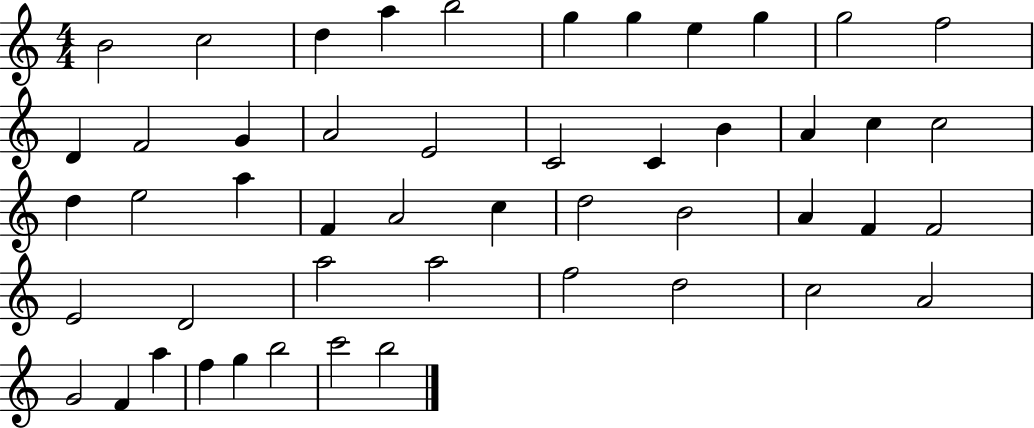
B4/h C5/h D5/q A5/q B5/h G5/q G5/q E5/q G5/q G5/h F5/h D4/q F4/h G4/q A4/h E4/h C4/h C4/q B4/q A4/q C5/q C5/h D5/q E5/h A5/q F4/q A4/h C5/q D5/h B4/h A4/q F4/q F4/h E4/h D4/h A5/h A5/h F5/h D5/h C5/h A4/h G4/h F4/q A5/q F5/q G5/q B5/h C6/h B5/h